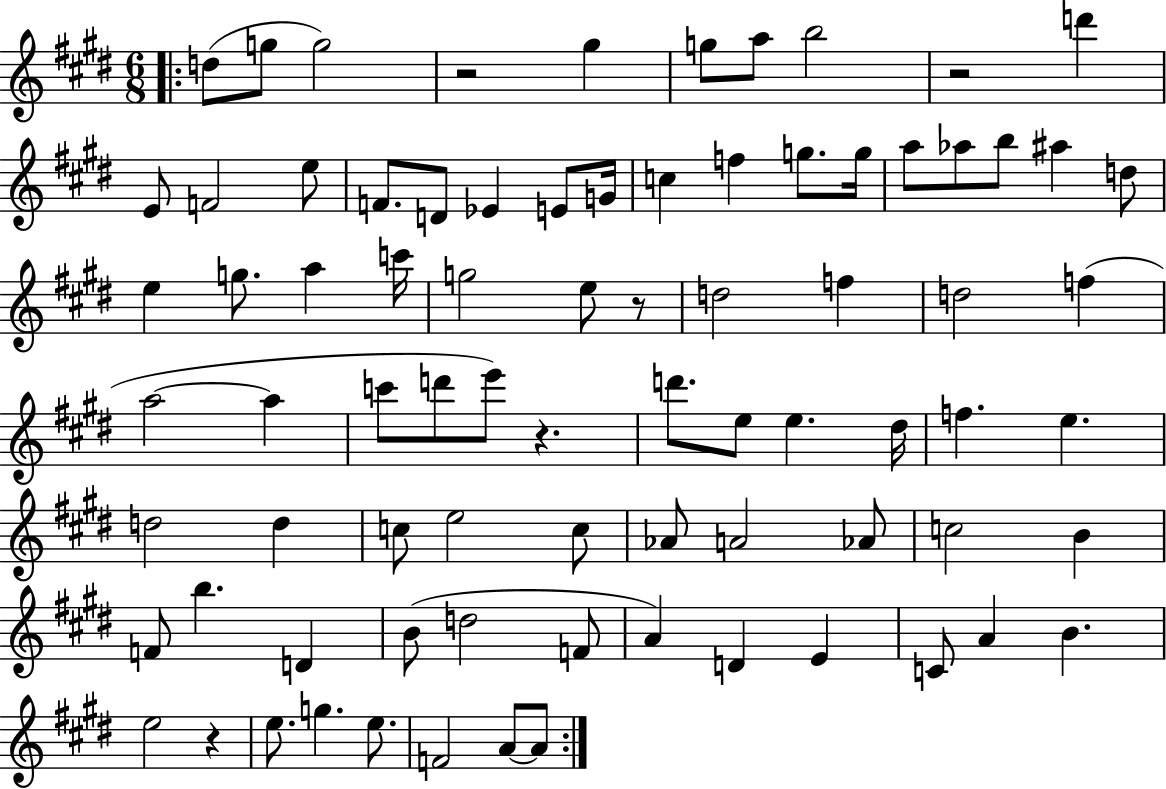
D5/e G5/e G5/h R/h G#5/q G5/e A5/e B5/h R/h D6/q E4/e F4/h E5/e F4/e. D4/e Eb4/q E4/e G4/s C5/q F5/q G5/e. G5/s A5/e Ab5/e B5/e A#5/q D5/e E5/q G5/e. A5/q C6/s G5/h E5/e R/e D5/h F5/q D5/h F5/q A5/h A5/q C6/e D6/e E6/e R/q. D6/e. E5/e E5/q. D#5/s F5/q. E5/q. D5/h D5/q C5/e E5/h C5/e Ab4/e A4/h Ab4/e C5/h B4/q F4/e B5/q. D4/q B4/e D5/h F4/e A4/q D4/q E4/q C4/e A4/q B4/q. E5/h R/q E5/e. G5/q. E5/e. F4/h A4/e A4/e